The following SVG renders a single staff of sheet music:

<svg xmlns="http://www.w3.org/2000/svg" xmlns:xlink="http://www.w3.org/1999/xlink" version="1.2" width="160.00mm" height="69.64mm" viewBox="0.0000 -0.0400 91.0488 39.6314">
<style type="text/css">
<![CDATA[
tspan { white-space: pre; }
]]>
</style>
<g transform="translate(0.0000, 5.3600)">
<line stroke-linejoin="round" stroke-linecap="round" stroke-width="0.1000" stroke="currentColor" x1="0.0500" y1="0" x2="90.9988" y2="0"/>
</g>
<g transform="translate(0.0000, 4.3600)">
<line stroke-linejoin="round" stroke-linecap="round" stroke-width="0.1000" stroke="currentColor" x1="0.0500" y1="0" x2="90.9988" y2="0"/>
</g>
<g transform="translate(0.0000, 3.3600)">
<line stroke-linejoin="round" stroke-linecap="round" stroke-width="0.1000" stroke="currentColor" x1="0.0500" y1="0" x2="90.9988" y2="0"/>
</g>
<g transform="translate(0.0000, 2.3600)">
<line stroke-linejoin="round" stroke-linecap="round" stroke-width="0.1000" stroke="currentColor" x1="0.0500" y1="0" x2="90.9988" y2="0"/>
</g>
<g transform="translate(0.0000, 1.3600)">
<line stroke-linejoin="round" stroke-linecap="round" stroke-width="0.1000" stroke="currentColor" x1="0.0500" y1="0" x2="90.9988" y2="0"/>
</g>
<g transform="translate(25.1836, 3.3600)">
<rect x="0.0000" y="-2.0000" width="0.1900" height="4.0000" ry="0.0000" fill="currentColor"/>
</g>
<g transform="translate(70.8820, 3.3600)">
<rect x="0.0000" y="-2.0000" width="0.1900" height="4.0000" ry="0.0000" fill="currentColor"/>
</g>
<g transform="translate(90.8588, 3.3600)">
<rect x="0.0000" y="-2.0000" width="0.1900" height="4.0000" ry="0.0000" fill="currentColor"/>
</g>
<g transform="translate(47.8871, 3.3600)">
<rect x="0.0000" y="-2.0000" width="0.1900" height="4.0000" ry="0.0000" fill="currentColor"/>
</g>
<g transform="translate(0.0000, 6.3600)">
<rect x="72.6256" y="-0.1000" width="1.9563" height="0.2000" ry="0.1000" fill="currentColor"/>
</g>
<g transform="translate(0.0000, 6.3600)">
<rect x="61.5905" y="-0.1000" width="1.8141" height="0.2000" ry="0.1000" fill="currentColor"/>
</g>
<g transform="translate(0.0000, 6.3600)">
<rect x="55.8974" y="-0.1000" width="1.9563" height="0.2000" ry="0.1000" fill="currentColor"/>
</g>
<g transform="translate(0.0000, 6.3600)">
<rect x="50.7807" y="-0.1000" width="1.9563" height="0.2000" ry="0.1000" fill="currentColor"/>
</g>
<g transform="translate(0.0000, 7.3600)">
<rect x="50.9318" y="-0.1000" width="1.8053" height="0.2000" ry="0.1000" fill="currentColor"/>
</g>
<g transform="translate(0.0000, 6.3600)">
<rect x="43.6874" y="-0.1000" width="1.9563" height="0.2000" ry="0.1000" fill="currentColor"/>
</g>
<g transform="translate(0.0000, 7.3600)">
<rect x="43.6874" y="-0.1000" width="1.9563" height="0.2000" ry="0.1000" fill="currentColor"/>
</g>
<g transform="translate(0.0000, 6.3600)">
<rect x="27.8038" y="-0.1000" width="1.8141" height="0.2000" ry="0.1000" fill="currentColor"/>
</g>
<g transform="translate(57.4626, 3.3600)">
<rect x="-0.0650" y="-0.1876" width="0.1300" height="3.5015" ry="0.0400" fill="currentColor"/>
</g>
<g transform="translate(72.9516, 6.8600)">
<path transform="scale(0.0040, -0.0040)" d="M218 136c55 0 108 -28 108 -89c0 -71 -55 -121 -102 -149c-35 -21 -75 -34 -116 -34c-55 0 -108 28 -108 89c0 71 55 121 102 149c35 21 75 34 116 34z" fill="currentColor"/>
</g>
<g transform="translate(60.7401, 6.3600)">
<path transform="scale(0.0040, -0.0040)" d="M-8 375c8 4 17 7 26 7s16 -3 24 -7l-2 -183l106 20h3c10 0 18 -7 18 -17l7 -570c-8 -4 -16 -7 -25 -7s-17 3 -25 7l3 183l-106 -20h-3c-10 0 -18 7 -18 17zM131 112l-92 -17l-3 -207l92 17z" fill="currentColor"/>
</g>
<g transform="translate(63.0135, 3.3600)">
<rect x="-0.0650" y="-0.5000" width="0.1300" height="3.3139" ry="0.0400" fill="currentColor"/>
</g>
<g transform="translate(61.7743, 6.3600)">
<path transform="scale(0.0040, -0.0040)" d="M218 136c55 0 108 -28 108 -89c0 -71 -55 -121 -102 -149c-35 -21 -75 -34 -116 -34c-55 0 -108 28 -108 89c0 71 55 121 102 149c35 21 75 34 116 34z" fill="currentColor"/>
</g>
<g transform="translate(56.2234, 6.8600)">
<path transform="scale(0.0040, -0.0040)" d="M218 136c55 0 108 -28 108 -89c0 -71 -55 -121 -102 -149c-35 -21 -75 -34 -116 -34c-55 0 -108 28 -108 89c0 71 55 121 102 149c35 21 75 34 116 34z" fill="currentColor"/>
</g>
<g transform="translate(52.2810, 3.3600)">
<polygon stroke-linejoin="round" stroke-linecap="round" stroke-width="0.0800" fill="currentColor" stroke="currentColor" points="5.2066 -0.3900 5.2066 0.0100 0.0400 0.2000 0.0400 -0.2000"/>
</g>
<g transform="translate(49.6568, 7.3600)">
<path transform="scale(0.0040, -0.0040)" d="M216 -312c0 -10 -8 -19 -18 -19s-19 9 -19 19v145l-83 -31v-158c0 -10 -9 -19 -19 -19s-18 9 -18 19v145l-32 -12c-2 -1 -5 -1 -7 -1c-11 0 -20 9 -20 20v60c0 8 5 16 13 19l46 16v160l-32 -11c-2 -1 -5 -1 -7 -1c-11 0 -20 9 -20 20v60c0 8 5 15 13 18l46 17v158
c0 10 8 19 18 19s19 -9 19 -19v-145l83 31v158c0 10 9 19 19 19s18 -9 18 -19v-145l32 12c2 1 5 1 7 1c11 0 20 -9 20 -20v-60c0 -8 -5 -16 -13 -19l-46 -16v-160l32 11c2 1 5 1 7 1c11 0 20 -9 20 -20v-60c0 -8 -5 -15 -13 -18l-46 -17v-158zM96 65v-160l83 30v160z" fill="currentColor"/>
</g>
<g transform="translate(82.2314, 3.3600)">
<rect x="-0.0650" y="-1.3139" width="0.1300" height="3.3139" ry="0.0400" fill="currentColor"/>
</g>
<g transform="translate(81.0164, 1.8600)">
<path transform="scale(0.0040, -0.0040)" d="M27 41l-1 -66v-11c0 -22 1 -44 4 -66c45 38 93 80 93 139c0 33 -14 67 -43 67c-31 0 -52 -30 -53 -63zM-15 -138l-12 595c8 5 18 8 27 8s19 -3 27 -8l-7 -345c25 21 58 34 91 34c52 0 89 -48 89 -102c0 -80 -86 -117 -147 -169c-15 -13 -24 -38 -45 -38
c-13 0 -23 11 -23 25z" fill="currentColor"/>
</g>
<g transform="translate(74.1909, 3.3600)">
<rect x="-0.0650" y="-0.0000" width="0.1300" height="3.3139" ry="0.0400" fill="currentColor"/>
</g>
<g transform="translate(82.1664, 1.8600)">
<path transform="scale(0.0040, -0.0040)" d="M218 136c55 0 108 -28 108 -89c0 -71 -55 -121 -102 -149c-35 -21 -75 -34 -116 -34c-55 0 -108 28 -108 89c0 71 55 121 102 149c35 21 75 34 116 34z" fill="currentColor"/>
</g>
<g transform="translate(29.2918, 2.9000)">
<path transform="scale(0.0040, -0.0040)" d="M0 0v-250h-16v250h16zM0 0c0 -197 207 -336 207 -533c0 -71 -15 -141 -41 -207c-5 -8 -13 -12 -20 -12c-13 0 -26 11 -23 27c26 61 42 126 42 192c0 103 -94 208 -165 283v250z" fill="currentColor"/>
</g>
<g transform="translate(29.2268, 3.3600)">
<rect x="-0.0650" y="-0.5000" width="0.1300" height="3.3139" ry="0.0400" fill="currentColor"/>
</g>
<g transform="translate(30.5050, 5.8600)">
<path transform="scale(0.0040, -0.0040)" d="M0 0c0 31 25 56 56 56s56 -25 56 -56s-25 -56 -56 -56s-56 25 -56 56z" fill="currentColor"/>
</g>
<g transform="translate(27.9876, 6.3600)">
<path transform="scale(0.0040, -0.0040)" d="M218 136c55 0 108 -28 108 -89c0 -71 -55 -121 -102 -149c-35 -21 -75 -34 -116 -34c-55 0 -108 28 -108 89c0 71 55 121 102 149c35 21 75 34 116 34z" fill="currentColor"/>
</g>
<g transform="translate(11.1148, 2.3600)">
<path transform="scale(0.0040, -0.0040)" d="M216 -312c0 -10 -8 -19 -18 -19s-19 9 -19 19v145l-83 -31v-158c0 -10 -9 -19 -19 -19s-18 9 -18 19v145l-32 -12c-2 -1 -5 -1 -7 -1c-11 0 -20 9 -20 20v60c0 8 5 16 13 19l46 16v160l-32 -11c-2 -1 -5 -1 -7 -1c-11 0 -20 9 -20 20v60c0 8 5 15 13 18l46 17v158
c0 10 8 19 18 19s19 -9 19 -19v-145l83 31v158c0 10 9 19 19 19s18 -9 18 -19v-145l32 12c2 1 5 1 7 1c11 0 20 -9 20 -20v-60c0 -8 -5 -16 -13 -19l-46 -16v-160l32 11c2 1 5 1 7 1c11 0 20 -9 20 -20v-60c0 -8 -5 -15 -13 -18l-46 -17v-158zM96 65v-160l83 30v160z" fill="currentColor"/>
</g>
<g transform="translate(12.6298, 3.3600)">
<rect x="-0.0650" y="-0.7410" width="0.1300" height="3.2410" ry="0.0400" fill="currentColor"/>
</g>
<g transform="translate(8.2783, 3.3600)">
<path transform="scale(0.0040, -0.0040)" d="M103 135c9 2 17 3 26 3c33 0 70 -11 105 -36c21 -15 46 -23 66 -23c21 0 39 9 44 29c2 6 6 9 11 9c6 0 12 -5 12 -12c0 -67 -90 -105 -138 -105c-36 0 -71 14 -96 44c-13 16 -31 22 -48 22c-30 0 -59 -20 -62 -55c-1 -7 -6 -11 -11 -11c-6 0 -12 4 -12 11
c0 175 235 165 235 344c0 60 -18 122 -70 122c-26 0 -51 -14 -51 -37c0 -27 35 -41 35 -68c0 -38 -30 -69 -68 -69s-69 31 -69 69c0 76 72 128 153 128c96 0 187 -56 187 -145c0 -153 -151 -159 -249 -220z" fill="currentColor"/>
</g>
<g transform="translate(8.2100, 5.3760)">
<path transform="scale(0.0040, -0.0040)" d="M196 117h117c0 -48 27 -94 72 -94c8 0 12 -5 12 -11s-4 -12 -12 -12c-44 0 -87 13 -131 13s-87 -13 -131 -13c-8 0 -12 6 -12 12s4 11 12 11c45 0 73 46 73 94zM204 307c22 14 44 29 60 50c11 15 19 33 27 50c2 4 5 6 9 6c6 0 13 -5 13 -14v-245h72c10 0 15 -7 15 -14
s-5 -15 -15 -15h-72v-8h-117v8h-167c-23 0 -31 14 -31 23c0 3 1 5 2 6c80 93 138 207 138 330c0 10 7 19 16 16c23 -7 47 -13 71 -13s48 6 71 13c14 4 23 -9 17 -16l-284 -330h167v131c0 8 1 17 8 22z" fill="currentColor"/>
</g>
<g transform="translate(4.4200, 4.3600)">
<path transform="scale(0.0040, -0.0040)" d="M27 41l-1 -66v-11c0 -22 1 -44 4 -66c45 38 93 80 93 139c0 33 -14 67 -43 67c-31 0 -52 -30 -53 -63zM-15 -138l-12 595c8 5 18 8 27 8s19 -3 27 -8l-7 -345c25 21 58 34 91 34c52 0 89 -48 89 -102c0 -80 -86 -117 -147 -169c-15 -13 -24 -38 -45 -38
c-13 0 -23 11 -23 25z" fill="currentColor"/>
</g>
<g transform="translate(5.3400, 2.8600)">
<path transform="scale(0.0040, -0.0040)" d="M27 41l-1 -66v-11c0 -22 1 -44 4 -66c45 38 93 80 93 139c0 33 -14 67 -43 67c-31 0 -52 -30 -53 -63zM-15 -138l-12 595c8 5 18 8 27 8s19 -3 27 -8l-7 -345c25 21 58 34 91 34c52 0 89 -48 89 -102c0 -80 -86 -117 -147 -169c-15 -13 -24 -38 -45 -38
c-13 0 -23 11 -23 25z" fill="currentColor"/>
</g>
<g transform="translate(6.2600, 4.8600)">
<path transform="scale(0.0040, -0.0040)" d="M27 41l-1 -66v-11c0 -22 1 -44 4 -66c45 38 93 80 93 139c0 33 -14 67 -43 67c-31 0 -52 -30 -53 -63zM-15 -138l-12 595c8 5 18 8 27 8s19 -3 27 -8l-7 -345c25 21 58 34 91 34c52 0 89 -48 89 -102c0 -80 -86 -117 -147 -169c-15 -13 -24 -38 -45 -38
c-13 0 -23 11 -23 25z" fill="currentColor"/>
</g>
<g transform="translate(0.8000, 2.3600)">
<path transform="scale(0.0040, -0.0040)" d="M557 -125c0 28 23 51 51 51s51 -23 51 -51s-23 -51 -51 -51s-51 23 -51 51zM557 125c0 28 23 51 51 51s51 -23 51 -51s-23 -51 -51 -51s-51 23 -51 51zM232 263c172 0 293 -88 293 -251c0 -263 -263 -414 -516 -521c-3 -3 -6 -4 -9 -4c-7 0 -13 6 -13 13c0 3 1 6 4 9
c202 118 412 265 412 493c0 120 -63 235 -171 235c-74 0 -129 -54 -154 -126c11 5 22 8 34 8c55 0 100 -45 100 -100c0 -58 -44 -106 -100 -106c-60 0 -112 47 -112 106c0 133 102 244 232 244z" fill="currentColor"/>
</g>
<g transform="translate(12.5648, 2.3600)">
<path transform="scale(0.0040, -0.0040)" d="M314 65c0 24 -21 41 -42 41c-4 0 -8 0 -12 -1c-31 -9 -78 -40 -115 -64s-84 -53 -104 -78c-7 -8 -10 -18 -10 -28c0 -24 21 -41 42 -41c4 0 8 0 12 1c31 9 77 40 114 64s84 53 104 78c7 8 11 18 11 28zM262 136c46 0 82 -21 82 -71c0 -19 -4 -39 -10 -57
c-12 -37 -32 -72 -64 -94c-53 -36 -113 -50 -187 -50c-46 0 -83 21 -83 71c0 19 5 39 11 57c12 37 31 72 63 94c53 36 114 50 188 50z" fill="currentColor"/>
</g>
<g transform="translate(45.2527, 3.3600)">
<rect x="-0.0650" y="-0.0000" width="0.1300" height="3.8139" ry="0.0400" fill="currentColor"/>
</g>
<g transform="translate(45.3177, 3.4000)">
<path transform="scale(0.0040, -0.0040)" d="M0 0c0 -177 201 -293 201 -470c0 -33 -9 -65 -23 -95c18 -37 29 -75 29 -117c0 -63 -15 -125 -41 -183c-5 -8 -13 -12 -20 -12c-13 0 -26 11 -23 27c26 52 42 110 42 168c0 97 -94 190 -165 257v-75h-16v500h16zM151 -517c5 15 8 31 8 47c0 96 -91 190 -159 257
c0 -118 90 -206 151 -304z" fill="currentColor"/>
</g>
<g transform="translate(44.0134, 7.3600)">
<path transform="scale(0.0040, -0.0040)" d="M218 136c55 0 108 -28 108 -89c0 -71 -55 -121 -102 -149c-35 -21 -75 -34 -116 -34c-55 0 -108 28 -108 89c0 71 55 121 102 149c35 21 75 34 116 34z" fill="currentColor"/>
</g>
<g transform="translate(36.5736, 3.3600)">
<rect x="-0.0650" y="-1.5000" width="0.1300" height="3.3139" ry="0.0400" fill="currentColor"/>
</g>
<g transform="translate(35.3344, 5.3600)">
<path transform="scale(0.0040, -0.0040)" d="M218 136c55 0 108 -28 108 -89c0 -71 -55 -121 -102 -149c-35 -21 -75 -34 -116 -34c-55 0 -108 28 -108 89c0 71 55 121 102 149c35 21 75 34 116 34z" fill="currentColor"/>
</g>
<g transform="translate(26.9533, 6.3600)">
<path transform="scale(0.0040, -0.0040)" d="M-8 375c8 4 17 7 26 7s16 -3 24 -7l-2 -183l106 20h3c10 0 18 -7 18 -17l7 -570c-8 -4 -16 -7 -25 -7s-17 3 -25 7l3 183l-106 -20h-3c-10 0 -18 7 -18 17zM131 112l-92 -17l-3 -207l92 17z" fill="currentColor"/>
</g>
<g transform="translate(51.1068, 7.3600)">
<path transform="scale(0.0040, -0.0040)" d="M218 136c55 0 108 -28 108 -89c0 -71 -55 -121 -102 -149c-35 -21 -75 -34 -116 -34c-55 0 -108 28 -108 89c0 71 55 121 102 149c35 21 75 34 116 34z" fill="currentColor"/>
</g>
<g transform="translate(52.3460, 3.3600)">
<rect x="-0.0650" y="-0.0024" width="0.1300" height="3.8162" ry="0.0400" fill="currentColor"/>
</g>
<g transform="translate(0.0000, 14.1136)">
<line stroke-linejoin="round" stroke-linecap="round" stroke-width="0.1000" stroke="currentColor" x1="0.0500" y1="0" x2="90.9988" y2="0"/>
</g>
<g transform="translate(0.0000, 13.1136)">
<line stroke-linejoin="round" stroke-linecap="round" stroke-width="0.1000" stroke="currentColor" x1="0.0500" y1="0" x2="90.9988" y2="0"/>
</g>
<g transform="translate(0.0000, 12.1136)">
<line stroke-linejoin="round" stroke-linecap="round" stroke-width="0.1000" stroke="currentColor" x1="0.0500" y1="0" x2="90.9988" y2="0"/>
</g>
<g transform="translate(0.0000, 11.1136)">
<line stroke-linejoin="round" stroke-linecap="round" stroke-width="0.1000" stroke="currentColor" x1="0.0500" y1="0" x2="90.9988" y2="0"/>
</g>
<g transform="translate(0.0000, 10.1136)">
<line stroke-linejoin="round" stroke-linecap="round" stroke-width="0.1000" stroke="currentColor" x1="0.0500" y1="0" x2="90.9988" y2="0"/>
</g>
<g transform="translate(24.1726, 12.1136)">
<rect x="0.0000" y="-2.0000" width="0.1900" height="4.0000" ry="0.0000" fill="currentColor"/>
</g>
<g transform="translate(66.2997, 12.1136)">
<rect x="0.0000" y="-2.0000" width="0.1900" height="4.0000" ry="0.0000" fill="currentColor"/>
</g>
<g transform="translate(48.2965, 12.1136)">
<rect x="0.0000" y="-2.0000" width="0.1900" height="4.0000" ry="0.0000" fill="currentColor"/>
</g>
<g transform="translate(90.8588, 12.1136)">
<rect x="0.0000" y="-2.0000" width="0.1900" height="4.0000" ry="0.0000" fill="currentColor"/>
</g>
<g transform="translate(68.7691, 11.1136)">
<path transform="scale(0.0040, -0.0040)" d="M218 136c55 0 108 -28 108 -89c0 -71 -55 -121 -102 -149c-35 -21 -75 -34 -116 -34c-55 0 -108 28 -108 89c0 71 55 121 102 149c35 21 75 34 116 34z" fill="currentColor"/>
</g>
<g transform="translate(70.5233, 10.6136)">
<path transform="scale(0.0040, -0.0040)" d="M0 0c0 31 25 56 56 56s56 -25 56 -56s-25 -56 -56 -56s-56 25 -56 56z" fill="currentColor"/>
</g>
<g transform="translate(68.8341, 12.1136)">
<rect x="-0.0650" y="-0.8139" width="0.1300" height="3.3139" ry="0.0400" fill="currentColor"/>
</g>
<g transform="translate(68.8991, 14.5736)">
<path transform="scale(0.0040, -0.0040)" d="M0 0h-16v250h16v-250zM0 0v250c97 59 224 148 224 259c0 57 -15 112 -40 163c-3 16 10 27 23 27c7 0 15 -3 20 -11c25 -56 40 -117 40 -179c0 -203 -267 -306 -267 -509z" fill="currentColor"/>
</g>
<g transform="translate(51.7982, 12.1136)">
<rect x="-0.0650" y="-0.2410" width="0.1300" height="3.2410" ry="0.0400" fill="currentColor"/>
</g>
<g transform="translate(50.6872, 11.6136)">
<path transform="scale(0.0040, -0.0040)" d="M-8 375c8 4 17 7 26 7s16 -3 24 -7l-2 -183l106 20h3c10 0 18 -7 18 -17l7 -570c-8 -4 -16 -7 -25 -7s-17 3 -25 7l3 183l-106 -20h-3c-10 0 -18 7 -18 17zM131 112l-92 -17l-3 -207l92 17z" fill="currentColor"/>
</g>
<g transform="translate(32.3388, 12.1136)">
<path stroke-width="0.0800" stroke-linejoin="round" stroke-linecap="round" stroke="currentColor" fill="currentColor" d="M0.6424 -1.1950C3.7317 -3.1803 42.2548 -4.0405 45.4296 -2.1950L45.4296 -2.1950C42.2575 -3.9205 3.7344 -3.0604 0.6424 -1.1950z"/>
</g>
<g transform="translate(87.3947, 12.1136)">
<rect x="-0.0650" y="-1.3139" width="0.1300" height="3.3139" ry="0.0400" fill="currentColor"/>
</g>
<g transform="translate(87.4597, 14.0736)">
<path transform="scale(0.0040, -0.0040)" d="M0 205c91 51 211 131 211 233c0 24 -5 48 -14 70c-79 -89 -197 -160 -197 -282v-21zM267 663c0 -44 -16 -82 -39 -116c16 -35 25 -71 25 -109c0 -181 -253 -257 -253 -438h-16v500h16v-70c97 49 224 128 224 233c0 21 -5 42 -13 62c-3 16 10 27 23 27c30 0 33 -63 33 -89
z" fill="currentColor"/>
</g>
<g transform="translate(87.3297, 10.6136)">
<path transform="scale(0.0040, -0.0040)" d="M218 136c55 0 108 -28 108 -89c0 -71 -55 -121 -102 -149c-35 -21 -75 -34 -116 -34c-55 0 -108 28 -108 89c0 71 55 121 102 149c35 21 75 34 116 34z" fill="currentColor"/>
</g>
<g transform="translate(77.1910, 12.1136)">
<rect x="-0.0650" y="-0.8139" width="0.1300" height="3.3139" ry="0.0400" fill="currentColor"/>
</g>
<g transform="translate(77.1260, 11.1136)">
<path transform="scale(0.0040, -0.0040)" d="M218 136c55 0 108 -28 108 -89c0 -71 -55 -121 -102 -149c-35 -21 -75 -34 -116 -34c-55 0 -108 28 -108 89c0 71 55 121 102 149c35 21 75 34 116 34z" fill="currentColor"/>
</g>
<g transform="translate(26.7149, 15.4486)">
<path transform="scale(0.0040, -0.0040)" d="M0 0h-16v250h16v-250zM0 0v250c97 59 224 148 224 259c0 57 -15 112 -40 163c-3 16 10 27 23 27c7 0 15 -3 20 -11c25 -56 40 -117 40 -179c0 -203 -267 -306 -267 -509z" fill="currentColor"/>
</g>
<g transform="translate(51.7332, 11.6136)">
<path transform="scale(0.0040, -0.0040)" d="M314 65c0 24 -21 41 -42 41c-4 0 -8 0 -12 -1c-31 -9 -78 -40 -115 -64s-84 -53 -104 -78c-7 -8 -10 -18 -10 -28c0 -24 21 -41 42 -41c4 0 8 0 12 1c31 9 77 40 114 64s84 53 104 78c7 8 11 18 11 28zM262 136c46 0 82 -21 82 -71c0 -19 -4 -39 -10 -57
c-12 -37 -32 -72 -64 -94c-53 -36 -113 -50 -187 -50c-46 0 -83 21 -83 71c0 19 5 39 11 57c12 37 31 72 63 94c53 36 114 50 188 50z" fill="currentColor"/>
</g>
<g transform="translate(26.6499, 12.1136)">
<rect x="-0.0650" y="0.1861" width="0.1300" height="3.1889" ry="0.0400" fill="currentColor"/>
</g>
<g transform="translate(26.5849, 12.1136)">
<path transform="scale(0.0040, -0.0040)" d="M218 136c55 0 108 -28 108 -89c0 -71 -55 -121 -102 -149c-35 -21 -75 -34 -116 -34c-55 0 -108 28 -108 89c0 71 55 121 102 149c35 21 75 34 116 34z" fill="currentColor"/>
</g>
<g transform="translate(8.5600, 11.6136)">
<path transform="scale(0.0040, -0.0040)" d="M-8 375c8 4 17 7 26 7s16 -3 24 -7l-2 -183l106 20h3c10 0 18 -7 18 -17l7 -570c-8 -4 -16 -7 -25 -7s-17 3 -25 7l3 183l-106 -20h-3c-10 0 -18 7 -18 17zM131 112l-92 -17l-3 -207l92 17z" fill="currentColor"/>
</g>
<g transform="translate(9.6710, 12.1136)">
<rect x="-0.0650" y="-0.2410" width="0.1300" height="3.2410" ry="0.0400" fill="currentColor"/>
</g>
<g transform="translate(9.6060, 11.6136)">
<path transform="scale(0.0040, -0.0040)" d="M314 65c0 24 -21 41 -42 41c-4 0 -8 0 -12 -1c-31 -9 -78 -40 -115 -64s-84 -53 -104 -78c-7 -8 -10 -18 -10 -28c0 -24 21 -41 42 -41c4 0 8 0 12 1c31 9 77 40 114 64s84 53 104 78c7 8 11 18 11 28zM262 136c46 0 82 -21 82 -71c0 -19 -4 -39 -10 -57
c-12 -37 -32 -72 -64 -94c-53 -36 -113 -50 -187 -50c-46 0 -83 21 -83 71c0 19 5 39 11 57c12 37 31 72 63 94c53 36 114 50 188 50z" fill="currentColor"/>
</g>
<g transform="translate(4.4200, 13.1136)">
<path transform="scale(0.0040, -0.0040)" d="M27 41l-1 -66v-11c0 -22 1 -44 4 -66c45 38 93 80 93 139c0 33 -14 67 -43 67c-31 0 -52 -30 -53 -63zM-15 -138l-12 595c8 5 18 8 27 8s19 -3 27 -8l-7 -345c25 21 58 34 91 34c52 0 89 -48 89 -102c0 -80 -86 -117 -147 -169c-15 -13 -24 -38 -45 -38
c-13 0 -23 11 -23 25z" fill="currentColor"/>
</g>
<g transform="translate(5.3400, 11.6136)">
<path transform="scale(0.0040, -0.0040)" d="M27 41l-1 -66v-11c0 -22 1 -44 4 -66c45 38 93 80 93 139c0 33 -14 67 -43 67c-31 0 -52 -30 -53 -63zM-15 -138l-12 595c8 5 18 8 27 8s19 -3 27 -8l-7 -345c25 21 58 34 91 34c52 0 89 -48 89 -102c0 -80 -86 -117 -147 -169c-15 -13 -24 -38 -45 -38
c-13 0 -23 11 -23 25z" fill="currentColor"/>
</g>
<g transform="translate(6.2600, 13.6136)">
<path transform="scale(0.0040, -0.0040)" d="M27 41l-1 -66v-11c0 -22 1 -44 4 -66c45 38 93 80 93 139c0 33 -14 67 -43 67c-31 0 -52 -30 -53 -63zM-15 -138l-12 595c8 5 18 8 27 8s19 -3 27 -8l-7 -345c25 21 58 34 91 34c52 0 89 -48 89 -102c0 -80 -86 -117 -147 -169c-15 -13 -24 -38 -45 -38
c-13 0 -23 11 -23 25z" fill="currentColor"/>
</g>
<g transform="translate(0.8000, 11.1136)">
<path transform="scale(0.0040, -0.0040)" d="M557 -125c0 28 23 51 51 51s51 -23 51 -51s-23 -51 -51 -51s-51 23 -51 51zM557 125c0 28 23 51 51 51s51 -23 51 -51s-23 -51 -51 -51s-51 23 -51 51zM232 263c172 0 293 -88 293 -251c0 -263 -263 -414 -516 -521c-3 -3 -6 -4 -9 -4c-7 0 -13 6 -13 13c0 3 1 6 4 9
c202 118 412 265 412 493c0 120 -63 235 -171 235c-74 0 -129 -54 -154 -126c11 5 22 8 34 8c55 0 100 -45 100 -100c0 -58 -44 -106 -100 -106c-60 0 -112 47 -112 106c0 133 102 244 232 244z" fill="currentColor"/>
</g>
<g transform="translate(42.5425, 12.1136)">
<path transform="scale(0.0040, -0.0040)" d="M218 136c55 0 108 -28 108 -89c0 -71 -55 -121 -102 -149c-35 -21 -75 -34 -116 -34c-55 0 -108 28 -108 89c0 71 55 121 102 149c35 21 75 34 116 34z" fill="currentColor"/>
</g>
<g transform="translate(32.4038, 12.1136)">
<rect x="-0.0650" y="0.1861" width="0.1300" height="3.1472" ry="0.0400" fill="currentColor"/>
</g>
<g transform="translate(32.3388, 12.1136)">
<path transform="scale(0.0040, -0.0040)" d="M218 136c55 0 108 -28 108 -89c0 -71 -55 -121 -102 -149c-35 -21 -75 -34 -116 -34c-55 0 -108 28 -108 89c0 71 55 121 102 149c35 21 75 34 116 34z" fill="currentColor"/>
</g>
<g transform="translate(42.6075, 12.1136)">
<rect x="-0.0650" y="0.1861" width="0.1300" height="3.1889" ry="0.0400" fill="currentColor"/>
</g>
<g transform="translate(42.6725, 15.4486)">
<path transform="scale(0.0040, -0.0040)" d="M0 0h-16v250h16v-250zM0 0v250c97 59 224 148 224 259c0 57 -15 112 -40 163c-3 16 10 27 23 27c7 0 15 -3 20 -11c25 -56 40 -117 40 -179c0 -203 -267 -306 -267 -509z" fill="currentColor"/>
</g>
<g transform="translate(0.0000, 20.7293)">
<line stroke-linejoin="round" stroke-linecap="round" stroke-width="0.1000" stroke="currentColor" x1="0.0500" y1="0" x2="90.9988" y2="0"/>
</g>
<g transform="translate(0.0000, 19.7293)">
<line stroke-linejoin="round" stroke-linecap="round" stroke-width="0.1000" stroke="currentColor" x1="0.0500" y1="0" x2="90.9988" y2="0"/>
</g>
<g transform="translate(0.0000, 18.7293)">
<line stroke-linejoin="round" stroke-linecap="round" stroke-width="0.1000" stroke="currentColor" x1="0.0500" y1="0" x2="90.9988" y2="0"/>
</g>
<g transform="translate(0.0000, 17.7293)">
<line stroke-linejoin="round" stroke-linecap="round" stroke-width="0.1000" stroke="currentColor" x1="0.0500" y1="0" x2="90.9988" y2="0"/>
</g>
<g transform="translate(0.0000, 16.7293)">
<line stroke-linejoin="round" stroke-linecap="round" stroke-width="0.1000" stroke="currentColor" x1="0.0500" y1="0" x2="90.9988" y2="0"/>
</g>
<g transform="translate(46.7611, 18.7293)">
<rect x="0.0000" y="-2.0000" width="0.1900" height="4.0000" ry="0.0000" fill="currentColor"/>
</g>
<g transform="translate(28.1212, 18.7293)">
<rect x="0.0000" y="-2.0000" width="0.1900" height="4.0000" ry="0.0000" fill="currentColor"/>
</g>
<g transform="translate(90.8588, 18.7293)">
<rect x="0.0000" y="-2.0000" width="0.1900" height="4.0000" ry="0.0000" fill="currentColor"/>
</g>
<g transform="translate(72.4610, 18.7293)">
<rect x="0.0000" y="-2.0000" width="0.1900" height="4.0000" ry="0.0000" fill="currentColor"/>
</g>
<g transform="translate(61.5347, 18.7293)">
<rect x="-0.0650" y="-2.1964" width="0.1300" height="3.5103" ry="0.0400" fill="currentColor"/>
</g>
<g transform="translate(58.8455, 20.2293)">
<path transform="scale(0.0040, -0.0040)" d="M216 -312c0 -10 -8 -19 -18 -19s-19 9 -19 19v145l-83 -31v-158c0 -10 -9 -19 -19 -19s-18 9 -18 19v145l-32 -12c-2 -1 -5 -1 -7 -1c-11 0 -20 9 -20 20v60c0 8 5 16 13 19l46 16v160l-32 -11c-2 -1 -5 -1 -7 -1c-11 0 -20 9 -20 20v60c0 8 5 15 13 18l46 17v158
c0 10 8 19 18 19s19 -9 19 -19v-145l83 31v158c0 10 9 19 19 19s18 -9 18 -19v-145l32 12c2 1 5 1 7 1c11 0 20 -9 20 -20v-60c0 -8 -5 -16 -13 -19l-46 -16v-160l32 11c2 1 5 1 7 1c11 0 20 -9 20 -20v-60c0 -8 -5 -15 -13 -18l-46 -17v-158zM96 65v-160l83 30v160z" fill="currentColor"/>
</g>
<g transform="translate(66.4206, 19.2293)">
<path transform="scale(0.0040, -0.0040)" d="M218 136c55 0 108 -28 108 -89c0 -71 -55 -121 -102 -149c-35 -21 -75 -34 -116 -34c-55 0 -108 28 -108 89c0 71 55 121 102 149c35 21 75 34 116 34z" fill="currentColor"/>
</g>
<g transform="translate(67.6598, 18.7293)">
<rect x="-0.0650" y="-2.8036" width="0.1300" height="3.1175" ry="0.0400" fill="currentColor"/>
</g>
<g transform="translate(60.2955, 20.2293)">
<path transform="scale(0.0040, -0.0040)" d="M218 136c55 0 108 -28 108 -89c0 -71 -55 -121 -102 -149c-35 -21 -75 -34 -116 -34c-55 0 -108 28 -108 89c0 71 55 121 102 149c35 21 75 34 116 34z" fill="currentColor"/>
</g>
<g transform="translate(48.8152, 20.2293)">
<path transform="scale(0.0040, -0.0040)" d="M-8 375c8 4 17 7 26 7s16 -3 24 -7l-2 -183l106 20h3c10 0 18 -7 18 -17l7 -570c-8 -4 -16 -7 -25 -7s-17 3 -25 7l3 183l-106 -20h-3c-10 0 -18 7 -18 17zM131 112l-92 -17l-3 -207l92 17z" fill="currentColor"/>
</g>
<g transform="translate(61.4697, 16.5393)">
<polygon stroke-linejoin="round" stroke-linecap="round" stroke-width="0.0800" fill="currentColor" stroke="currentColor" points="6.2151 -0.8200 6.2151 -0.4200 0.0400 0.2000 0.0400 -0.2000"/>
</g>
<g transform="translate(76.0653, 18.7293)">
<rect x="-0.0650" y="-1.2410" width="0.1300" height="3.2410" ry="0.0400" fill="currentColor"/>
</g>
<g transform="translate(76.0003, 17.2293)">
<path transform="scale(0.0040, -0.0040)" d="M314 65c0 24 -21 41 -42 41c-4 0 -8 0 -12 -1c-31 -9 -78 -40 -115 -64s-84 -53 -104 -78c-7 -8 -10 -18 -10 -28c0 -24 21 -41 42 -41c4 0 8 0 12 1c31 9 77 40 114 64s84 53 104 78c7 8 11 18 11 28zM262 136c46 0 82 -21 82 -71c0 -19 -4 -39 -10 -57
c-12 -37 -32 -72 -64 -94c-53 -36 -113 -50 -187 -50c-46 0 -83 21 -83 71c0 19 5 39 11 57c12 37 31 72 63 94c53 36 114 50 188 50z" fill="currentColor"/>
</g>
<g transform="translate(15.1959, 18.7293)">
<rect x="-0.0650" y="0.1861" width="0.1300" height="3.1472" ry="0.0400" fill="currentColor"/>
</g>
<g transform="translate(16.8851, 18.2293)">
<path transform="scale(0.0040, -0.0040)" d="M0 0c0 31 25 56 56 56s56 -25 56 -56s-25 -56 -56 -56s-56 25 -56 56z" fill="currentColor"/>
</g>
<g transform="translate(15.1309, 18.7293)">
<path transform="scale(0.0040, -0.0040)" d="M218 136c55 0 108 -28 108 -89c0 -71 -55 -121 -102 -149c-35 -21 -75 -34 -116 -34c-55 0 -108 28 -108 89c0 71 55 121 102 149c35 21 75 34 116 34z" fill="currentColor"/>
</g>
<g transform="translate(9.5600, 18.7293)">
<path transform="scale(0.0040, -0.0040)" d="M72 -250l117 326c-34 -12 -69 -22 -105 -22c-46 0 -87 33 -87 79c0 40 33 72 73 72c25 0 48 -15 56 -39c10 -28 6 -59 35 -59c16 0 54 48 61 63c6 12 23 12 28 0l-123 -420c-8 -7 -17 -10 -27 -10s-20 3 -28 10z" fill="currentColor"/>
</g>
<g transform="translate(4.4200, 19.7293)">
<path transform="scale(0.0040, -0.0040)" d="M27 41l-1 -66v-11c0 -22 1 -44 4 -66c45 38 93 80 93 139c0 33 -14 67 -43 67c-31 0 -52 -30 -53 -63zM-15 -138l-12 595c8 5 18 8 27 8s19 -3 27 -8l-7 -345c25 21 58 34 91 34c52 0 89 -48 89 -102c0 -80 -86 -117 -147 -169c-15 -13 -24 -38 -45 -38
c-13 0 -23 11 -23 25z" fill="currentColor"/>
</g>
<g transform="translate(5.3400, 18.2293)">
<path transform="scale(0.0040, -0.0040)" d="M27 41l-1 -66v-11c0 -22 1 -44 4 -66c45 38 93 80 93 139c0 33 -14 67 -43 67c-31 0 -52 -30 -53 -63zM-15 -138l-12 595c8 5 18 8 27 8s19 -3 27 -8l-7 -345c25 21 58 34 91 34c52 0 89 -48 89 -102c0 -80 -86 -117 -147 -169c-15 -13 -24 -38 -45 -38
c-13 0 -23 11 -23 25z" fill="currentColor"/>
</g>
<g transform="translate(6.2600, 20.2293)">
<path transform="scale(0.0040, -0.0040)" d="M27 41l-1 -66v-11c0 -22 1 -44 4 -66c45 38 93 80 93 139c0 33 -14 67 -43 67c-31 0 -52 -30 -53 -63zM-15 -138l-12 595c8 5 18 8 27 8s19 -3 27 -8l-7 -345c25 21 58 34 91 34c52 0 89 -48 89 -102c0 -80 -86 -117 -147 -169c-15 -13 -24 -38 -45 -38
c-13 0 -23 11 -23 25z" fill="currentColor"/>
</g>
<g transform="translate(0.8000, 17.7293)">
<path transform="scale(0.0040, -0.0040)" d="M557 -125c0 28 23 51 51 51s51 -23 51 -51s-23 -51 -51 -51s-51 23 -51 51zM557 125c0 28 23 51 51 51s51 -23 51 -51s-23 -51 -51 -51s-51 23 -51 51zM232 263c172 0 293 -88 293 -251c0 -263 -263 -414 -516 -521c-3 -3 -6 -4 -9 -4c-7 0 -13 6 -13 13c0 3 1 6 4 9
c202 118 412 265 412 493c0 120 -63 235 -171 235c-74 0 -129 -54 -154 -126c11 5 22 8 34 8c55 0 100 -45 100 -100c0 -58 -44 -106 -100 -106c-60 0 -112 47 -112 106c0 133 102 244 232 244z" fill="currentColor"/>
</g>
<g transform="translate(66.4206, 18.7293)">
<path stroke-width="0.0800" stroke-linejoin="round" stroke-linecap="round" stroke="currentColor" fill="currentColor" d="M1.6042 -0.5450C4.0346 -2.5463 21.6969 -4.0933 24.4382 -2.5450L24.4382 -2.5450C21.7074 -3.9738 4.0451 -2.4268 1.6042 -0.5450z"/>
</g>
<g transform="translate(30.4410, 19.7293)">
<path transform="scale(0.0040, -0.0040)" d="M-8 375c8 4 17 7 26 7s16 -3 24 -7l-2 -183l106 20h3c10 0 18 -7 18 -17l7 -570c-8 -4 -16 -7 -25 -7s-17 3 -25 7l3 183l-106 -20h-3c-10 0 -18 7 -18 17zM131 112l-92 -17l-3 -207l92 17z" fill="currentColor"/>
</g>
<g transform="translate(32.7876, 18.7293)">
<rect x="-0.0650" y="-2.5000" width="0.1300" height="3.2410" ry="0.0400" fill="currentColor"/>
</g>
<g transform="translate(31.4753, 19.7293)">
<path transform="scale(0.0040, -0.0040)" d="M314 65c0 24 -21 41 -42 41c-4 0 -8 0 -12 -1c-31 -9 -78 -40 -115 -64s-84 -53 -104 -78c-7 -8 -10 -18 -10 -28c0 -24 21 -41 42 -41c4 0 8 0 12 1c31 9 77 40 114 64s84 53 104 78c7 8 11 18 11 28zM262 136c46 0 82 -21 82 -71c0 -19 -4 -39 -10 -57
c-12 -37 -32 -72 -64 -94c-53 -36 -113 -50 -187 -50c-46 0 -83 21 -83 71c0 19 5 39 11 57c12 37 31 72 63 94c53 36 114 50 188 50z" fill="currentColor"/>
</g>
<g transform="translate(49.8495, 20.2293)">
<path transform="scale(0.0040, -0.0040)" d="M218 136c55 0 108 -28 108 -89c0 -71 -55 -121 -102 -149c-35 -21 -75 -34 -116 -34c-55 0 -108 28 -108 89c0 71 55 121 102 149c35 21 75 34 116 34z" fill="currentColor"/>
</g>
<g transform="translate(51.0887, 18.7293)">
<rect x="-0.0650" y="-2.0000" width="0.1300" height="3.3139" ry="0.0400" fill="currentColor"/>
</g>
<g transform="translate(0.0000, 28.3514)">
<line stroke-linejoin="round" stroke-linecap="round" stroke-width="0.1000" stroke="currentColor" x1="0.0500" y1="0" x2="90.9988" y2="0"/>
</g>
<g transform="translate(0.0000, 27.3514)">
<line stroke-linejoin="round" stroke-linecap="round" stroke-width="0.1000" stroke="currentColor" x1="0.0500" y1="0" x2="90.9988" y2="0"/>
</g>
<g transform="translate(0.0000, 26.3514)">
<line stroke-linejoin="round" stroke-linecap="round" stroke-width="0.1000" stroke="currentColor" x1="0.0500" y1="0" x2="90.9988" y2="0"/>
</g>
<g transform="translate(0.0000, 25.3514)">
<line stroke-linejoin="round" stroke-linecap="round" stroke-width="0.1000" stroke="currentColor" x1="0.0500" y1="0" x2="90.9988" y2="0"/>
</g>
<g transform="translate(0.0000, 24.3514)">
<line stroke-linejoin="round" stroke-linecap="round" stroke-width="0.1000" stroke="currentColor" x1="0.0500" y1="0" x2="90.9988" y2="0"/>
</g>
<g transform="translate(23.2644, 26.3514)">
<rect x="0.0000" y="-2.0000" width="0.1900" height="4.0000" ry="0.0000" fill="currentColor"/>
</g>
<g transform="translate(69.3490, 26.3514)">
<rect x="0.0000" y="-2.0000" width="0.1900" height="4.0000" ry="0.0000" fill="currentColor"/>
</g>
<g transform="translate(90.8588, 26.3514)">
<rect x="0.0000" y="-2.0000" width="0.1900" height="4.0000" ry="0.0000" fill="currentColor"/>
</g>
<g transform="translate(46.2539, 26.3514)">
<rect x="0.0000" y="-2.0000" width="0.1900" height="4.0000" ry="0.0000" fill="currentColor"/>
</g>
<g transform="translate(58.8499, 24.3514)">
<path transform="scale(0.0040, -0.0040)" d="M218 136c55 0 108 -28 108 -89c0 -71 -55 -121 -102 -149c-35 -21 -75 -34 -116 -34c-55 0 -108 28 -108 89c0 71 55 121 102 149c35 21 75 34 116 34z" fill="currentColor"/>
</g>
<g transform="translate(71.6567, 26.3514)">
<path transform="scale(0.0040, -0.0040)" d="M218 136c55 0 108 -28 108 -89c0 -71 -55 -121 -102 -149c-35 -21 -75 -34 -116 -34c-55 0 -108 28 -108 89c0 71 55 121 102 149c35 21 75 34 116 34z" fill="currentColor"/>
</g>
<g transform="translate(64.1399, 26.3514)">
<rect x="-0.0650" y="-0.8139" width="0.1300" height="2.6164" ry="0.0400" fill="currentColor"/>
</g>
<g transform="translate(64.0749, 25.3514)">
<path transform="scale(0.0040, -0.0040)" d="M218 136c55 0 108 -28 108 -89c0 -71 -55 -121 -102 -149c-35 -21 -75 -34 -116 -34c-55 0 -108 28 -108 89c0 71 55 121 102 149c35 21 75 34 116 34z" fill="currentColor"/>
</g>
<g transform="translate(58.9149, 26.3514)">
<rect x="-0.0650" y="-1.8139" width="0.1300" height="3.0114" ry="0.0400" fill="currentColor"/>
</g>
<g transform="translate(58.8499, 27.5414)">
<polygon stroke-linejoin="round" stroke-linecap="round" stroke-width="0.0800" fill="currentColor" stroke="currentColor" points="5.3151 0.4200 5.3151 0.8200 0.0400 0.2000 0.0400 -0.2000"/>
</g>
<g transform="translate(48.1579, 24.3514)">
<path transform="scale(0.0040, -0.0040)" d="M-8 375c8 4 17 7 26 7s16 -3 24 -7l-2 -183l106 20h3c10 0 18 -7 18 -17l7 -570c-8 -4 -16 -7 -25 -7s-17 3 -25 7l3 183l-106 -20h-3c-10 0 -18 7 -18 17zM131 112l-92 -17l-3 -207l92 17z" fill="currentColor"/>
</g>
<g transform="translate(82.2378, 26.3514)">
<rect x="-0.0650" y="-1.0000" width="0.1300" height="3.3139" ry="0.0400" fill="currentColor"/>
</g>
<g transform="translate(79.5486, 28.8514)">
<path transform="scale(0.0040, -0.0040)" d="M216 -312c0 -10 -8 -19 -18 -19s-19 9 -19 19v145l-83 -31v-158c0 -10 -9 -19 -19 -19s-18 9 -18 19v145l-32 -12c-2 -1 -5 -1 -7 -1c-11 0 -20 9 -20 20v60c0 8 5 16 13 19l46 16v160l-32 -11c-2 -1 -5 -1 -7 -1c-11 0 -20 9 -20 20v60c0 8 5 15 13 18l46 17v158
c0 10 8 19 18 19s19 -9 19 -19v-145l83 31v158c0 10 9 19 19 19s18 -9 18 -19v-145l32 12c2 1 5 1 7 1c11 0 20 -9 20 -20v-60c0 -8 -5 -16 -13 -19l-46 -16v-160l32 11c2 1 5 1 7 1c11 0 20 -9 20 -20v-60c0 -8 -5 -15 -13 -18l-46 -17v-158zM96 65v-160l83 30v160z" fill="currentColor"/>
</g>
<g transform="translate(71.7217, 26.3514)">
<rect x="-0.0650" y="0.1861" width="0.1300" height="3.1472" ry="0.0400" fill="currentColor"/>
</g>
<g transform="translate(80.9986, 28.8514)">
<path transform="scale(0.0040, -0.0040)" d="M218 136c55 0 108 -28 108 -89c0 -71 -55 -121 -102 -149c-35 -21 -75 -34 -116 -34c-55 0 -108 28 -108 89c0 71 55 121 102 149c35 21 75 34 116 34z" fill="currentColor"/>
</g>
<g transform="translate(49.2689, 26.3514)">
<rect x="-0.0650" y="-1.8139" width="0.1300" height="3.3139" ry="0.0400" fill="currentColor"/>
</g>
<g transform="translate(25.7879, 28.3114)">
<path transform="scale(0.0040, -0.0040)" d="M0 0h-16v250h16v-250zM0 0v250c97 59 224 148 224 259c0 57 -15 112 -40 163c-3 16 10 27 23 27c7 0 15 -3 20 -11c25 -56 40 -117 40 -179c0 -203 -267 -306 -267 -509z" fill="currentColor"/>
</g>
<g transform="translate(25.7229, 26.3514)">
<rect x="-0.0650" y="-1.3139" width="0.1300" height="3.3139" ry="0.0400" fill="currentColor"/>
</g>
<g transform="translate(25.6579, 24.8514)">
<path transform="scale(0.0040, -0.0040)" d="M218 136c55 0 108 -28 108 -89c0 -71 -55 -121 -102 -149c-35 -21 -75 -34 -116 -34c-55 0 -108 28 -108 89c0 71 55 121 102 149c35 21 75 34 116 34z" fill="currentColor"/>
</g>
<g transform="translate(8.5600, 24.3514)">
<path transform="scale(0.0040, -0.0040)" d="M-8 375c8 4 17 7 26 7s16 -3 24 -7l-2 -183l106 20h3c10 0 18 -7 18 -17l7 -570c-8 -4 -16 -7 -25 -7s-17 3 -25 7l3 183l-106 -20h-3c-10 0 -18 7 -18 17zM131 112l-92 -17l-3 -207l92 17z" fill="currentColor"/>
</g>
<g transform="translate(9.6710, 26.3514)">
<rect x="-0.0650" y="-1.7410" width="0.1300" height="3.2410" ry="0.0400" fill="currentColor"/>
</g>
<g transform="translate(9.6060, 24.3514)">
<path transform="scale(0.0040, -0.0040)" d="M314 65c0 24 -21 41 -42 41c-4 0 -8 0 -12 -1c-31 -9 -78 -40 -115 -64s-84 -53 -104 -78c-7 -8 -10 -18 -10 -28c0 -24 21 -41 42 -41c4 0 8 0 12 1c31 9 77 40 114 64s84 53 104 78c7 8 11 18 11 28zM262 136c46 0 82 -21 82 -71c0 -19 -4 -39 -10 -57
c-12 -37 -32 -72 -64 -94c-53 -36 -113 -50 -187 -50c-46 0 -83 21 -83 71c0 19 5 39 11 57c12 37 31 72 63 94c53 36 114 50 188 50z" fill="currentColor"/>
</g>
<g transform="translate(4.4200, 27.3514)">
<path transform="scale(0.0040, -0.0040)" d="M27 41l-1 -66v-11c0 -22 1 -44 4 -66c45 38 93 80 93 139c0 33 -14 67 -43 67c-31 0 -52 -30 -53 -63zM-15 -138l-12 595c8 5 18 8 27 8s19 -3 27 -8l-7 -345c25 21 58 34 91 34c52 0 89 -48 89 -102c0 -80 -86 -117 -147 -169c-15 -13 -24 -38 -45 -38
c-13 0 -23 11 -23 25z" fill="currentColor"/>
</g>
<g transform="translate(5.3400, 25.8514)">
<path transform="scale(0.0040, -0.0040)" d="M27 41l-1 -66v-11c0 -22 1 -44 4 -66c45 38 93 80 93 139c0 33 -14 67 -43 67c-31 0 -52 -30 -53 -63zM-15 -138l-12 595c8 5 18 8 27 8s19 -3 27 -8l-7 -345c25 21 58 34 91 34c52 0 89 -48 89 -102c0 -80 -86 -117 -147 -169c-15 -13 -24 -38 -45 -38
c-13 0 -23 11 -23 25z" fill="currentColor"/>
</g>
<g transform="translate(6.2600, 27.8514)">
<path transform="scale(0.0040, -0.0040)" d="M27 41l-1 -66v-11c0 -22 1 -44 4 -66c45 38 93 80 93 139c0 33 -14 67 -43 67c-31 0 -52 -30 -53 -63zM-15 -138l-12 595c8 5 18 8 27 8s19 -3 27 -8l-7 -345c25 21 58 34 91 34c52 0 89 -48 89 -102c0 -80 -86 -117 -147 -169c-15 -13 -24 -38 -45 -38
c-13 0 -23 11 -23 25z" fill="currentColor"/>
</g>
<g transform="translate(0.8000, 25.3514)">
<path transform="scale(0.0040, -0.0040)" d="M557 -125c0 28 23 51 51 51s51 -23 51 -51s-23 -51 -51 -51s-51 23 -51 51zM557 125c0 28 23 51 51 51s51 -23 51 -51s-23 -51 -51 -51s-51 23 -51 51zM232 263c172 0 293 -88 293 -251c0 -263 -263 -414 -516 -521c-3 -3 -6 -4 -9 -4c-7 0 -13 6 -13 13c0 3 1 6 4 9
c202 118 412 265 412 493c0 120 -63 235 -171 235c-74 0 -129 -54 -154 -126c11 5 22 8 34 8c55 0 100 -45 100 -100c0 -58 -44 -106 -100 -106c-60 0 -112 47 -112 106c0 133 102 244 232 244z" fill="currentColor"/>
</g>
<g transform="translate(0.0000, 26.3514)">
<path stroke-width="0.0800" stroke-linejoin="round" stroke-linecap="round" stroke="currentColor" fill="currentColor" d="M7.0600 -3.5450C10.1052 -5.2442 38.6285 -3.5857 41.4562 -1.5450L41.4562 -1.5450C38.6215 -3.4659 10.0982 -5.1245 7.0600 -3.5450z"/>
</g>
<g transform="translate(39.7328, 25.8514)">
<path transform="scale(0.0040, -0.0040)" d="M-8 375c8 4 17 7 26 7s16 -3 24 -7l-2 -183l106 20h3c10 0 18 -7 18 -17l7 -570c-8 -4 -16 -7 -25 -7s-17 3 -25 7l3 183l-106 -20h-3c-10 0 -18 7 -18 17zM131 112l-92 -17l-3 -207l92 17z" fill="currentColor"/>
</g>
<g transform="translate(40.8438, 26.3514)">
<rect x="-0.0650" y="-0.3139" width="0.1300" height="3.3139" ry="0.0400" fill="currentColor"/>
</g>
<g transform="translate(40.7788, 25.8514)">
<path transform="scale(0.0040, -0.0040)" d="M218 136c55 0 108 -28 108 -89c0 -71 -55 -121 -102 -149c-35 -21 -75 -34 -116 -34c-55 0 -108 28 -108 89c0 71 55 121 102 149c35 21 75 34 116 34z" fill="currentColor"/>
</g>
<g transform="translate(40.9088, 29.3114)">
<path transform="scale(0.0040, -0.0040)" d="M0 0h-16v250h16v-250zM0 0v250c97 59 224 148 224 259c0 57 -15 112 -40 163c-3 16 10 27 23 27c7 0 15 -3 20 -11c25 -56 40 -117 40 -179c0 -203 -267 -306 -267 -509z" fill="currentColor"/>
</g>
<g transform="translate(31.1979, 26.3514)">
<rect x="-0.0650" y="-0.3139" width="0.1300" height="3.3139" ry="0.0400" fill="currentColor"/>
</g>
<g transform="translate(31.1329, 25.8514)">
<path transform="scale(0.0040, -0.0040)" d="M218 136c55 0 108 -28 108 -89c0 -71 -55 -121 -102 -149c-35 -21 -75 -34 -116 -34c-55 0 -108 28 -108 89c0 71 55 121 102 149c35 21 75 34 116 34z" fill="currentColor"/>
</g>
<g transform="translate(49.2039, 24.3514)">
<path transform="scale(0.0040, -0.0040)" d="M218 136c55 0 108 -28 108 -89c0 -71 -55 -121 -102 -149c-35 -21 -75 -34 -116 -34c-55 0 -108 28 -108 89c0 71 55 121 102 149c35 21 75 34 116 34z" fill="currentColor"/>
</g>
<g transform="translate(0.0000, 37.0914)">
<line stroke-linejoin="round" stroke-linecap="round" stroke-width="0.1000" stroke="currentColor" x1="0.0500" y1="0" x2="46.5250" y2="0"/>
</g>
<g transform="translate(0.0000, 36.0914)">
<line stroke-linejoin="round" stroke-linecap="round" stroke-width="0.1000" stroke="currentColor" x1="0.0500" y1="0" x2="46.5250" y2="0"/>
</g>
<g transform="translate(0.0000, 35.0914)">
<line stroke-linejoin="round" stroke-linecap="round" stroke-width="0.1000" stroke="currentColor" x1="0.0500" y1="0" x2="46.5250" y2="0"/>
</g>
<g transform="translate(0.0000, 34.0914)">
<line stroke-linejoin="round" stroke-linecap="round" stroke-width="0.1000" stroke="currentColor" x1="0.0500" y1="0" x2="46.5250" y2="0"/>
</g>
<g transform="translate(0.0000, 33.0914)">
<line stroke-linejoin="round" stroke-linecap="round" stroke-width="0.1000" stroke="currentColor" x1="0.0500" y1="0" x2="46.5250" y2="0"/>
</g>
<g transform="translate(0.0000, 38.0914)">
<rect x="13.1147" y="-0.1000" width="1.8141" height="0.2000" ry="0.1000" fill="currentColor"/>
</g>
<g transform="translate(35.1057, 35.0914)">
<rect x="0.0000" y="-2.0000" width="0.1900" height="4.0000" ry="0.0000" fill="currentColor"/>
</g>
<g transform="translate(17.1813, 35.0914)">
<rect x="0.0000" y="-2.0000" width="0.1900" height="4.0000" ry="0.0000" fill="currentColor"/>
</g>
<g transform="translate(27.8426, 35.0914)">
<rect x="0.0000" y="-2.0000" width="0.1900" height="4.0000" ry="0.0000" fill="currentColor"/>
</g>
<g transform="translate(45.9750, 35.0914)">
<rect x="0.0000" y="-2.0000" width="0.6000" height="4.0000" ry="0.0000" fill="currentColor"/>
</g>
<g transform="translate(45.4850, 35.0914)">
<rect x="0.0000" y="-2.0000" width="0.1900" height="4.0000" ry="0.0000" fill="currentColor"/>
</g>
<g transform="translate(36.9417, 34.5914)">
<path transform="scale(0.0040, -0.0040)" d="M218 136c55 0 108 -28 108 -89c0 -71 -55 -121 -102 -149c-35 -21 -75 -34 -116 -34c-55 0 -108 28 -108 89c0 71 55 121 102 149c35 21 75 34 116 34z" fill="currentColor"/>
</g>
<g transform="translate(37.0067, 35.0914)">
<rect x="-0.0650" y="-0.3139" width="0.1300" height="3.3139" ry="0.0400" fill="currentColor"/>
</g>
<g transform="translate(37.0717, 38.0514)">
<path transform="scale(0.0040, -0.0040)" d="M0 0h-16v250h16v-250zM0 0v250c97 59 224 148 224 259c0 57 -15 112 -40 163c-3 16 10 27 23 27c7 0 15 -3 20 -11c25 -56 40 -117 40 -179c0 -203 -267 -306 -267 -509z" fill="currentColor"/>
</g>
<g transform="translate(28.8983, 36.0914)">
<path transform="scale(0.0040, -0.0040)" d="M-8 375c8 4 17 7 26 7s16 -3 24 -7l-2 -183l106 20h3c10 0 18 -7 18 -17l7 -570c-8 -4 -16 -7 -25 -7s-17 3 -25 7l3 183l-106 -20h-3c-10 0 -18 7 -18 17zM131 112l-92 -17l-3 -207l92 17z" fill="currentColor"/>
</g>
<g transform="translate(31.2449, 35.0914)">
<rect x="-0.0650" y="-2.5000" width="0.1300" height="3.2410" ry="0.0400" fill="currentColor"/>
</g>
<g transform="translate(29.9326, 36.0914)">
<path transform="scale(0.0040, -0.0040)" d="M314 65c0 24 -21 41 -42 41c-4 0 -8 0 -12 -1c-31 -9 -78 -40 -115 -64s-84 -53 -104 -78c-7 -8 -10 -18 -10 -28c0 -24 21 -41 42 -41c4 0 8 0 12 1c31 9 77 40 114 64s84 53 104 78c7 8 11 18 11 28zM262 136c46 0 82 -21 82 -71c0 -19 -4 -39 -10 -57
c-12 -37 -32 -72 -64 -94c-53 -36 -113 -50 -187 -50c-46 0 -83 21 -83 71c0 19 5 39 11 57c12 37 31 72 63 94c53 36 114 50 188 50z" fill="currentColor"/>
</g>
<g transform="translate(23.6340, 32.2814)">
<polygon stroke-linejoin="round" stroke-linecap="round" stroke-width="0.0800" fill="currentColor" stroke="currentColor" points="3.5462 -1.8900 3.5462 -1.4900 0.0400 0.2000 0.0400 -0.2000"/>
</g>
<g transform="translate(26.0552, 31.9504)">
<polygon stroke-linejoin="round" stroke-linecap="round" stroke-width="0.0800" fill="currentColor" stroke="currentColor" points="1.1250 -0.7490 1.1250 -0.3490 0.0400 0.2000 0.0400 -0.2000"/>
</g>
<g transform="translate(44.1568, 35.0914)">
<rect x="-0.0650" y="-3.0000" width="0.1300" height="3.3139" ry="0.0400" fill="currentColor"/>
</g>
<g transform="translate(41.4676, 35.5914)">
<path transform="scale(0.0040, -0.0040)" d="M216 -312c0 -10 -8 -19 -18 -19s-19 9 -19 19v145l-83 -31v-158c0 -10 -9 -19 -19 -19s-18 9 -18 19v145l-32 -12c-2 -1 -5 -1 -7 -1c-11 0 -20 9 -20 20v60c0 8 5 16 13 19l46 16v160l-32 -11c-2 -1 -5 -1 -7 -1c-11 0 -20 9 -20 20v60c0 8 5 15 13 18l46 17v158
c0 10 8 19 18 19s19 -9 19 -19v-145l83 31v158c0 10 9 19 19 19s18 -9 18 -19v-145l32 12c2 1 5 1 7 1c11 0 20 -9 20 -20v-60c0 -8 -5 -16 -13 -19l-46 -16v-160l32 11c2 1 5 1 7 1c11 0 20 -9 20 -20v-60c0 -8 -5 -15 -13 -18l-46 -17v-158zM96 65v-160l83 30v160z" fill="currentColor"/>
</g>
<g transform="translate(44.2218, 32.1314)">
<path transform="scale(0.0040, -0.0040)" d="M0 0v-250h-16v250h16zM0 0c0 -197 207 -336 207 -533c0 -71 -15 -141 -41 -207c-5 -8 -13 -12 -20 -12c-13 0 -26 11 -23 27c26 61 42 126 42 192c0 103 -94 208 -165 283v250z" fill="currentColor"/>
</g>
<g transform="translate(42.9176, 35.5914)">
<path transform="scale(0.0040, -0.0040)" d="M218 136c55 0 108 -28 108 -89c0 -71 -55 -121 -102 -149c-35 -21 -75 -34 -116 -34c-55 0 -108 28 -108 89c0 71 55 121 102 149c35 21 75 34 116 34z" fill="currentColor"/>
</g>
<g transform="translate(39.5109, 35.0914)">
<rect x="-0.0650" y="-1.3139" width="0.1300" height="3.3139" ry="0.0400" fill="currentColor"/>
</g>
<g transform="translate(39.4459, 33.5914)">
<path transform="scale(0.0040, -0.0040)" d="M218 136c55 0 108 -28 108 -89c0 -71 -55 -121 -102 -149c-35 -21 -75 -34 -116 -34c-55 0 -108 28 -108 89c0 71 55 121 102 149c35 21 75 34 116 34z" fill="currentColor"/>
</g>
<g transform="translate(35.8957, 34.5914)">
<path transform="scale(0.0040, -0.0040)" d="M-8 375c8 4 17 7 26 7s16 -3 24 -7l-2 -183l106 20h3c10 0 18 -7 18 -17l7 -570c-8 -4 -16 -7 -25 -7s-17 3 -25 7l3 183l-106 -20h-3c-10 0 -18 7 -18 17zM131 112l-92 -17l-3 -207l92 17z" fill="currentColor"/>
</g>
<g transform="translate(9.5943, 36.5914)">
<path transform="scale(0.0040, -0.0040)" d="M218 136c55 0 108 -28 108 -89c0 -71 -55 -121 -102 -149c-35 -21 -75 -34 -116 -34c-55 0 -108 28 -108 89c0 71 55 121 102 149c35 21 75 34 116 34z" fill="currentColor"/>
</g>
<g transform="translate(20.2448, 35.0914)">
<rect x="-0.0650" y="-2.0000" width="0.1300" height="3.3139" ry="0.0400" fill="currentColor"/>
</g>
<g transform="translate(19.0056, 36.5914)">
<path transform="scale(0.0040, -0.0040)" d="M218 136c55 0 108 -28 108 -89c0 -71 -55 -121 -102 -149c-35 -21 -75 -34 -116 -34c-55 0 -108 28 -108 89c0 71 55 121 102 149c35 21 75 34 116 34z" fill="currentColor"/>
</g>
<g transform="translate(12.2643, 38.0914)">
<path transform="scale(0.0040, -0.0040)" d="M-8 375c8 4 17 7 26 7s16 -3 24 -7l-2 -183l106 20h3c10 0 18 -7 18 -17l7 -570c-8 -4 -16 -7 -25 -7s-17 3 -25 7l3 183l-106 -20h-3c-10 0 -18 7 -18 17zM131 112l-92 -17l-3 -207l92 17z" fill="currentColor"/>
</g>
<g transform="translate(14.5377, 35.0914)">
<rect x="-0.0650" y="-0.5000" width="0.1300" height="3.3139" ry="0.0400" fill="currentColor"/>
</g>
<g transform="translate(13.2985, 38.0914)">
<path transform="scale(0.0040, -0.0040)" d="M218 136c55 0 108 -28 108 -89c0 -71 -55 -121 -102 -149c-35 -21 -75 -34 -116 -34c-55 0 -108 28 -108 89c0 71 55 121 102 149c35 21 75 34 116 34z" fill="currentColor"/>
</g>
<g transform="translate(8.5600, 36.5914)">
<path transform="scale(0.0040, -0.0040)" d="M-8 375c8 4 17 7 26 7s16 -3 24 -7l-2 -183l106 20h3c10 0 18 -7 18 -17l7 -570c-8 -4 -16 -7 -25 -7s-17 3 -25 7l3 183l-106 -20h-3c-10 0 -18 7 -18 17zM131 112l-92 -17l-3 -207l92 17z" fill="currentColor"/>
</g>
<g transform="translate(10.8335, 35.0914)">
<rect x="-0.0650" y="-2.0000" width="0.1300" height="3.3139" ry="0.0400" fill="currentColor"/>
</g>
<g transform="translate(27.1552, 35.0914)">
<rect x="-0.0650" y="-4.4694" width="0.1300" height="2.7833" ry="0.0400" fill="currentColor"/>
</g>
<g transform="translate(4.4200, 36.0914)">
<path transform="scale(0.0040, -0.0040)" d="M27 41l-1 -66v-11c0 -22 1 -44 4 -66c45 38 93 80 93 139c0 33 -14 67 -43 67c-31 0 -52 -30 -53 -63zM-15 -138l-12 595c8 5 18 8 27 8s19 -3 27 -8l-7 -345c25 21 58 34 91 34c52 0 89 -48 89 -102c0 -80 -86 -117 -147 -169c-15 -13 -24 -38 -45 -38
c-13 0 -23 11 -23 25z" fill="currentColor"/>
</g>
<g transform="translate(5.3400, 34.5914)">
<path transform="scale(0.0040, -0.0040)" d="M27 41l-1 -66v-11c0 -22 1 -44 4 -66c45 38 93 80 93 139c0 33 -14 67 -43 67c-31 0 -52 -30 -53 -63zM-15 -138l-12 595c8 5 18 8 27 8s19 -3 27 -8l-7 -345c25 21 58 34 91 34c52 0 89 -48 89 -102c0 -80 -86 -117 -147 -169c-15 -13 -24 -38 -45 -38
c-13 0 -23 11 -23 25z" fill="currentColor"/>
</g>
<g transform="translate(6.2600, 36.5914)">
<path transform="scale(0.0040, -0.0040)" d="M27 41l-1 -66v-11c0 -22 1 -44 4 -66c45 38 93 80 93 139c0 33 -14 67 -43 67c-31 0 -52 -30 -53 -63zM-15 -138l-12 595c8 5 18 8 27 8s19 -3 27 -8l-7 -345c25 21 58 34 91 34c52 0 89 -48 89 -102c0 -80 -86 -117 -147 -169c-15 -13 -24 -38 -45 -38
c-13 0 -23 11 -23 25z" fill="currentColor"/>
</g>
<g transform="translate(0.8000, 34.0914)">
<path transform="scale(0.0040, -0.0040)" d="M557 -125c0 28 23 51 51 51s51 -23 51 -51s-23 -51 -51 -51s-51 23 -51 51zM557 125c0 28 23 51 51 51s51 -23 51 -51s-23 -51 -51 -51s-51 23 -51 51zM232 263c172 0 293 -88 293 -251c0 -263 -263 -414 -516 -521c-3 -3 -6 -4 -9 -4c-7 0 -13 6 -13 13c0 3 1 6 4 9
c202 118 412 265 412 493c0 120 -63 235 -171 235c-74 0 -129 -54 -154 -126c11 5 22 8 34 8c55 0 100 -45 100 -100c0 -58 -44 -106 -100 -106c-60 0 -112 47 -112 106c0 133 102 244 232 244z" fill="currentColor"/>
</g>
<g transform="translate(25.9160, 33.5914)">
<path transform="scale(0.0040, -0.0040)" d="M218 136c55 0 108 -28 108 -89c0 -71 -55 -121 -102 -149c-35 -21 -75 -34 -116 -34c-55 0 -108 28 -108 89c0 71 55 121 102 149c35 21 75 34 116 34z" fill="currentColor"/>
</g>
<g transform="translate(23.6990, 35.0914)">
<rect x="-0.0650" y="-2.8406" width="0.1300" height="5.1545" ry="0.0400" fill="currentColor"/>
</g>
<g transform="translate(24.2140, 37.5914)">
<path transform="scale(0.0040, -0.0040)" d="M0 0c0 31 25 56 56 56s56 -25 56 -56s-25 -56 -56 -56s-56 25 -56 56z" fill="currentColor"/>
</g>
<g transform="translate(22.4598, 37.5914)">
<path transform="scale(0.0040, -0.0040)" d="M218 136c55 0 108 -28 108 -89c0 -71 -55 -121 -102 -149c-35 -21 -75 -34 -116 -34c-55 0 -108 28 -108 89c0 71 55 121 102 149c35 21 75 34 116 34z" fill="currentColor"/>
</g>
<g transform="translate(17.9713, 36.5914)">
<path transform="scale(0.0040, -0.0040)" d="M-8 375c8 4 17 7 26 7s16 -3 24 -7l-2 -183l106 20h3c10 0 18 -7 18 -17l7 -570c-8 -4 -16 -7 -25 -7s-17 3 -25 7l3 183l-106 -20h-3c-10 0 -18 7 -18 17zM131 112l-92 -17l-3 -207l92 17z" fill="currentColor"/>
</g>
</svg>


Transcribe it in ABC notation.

X:1
T:
M:2/4
L:1/8
K:Eb clef=bass
^F,4 | =E,,3/2 G,,2 C,,/2 | ^C,, D,, =E,,2 | D,,2 _G,2 |
=E,4 | D, (D,2 D, | =E,4 | F,3/2 F,2) G,/2 |
z D,3 | =B,,4 | =A,,2 ^A,, (C, | G,4 |
=A,4 | G, E,2 =E,) | =A,2 =A, F, | D,2 ^F,,2 |
=A,,2 =E,,2 | =A,,2 F,,3/2 G,/2 | =B,,4 | =E, G,2 ^C, |]